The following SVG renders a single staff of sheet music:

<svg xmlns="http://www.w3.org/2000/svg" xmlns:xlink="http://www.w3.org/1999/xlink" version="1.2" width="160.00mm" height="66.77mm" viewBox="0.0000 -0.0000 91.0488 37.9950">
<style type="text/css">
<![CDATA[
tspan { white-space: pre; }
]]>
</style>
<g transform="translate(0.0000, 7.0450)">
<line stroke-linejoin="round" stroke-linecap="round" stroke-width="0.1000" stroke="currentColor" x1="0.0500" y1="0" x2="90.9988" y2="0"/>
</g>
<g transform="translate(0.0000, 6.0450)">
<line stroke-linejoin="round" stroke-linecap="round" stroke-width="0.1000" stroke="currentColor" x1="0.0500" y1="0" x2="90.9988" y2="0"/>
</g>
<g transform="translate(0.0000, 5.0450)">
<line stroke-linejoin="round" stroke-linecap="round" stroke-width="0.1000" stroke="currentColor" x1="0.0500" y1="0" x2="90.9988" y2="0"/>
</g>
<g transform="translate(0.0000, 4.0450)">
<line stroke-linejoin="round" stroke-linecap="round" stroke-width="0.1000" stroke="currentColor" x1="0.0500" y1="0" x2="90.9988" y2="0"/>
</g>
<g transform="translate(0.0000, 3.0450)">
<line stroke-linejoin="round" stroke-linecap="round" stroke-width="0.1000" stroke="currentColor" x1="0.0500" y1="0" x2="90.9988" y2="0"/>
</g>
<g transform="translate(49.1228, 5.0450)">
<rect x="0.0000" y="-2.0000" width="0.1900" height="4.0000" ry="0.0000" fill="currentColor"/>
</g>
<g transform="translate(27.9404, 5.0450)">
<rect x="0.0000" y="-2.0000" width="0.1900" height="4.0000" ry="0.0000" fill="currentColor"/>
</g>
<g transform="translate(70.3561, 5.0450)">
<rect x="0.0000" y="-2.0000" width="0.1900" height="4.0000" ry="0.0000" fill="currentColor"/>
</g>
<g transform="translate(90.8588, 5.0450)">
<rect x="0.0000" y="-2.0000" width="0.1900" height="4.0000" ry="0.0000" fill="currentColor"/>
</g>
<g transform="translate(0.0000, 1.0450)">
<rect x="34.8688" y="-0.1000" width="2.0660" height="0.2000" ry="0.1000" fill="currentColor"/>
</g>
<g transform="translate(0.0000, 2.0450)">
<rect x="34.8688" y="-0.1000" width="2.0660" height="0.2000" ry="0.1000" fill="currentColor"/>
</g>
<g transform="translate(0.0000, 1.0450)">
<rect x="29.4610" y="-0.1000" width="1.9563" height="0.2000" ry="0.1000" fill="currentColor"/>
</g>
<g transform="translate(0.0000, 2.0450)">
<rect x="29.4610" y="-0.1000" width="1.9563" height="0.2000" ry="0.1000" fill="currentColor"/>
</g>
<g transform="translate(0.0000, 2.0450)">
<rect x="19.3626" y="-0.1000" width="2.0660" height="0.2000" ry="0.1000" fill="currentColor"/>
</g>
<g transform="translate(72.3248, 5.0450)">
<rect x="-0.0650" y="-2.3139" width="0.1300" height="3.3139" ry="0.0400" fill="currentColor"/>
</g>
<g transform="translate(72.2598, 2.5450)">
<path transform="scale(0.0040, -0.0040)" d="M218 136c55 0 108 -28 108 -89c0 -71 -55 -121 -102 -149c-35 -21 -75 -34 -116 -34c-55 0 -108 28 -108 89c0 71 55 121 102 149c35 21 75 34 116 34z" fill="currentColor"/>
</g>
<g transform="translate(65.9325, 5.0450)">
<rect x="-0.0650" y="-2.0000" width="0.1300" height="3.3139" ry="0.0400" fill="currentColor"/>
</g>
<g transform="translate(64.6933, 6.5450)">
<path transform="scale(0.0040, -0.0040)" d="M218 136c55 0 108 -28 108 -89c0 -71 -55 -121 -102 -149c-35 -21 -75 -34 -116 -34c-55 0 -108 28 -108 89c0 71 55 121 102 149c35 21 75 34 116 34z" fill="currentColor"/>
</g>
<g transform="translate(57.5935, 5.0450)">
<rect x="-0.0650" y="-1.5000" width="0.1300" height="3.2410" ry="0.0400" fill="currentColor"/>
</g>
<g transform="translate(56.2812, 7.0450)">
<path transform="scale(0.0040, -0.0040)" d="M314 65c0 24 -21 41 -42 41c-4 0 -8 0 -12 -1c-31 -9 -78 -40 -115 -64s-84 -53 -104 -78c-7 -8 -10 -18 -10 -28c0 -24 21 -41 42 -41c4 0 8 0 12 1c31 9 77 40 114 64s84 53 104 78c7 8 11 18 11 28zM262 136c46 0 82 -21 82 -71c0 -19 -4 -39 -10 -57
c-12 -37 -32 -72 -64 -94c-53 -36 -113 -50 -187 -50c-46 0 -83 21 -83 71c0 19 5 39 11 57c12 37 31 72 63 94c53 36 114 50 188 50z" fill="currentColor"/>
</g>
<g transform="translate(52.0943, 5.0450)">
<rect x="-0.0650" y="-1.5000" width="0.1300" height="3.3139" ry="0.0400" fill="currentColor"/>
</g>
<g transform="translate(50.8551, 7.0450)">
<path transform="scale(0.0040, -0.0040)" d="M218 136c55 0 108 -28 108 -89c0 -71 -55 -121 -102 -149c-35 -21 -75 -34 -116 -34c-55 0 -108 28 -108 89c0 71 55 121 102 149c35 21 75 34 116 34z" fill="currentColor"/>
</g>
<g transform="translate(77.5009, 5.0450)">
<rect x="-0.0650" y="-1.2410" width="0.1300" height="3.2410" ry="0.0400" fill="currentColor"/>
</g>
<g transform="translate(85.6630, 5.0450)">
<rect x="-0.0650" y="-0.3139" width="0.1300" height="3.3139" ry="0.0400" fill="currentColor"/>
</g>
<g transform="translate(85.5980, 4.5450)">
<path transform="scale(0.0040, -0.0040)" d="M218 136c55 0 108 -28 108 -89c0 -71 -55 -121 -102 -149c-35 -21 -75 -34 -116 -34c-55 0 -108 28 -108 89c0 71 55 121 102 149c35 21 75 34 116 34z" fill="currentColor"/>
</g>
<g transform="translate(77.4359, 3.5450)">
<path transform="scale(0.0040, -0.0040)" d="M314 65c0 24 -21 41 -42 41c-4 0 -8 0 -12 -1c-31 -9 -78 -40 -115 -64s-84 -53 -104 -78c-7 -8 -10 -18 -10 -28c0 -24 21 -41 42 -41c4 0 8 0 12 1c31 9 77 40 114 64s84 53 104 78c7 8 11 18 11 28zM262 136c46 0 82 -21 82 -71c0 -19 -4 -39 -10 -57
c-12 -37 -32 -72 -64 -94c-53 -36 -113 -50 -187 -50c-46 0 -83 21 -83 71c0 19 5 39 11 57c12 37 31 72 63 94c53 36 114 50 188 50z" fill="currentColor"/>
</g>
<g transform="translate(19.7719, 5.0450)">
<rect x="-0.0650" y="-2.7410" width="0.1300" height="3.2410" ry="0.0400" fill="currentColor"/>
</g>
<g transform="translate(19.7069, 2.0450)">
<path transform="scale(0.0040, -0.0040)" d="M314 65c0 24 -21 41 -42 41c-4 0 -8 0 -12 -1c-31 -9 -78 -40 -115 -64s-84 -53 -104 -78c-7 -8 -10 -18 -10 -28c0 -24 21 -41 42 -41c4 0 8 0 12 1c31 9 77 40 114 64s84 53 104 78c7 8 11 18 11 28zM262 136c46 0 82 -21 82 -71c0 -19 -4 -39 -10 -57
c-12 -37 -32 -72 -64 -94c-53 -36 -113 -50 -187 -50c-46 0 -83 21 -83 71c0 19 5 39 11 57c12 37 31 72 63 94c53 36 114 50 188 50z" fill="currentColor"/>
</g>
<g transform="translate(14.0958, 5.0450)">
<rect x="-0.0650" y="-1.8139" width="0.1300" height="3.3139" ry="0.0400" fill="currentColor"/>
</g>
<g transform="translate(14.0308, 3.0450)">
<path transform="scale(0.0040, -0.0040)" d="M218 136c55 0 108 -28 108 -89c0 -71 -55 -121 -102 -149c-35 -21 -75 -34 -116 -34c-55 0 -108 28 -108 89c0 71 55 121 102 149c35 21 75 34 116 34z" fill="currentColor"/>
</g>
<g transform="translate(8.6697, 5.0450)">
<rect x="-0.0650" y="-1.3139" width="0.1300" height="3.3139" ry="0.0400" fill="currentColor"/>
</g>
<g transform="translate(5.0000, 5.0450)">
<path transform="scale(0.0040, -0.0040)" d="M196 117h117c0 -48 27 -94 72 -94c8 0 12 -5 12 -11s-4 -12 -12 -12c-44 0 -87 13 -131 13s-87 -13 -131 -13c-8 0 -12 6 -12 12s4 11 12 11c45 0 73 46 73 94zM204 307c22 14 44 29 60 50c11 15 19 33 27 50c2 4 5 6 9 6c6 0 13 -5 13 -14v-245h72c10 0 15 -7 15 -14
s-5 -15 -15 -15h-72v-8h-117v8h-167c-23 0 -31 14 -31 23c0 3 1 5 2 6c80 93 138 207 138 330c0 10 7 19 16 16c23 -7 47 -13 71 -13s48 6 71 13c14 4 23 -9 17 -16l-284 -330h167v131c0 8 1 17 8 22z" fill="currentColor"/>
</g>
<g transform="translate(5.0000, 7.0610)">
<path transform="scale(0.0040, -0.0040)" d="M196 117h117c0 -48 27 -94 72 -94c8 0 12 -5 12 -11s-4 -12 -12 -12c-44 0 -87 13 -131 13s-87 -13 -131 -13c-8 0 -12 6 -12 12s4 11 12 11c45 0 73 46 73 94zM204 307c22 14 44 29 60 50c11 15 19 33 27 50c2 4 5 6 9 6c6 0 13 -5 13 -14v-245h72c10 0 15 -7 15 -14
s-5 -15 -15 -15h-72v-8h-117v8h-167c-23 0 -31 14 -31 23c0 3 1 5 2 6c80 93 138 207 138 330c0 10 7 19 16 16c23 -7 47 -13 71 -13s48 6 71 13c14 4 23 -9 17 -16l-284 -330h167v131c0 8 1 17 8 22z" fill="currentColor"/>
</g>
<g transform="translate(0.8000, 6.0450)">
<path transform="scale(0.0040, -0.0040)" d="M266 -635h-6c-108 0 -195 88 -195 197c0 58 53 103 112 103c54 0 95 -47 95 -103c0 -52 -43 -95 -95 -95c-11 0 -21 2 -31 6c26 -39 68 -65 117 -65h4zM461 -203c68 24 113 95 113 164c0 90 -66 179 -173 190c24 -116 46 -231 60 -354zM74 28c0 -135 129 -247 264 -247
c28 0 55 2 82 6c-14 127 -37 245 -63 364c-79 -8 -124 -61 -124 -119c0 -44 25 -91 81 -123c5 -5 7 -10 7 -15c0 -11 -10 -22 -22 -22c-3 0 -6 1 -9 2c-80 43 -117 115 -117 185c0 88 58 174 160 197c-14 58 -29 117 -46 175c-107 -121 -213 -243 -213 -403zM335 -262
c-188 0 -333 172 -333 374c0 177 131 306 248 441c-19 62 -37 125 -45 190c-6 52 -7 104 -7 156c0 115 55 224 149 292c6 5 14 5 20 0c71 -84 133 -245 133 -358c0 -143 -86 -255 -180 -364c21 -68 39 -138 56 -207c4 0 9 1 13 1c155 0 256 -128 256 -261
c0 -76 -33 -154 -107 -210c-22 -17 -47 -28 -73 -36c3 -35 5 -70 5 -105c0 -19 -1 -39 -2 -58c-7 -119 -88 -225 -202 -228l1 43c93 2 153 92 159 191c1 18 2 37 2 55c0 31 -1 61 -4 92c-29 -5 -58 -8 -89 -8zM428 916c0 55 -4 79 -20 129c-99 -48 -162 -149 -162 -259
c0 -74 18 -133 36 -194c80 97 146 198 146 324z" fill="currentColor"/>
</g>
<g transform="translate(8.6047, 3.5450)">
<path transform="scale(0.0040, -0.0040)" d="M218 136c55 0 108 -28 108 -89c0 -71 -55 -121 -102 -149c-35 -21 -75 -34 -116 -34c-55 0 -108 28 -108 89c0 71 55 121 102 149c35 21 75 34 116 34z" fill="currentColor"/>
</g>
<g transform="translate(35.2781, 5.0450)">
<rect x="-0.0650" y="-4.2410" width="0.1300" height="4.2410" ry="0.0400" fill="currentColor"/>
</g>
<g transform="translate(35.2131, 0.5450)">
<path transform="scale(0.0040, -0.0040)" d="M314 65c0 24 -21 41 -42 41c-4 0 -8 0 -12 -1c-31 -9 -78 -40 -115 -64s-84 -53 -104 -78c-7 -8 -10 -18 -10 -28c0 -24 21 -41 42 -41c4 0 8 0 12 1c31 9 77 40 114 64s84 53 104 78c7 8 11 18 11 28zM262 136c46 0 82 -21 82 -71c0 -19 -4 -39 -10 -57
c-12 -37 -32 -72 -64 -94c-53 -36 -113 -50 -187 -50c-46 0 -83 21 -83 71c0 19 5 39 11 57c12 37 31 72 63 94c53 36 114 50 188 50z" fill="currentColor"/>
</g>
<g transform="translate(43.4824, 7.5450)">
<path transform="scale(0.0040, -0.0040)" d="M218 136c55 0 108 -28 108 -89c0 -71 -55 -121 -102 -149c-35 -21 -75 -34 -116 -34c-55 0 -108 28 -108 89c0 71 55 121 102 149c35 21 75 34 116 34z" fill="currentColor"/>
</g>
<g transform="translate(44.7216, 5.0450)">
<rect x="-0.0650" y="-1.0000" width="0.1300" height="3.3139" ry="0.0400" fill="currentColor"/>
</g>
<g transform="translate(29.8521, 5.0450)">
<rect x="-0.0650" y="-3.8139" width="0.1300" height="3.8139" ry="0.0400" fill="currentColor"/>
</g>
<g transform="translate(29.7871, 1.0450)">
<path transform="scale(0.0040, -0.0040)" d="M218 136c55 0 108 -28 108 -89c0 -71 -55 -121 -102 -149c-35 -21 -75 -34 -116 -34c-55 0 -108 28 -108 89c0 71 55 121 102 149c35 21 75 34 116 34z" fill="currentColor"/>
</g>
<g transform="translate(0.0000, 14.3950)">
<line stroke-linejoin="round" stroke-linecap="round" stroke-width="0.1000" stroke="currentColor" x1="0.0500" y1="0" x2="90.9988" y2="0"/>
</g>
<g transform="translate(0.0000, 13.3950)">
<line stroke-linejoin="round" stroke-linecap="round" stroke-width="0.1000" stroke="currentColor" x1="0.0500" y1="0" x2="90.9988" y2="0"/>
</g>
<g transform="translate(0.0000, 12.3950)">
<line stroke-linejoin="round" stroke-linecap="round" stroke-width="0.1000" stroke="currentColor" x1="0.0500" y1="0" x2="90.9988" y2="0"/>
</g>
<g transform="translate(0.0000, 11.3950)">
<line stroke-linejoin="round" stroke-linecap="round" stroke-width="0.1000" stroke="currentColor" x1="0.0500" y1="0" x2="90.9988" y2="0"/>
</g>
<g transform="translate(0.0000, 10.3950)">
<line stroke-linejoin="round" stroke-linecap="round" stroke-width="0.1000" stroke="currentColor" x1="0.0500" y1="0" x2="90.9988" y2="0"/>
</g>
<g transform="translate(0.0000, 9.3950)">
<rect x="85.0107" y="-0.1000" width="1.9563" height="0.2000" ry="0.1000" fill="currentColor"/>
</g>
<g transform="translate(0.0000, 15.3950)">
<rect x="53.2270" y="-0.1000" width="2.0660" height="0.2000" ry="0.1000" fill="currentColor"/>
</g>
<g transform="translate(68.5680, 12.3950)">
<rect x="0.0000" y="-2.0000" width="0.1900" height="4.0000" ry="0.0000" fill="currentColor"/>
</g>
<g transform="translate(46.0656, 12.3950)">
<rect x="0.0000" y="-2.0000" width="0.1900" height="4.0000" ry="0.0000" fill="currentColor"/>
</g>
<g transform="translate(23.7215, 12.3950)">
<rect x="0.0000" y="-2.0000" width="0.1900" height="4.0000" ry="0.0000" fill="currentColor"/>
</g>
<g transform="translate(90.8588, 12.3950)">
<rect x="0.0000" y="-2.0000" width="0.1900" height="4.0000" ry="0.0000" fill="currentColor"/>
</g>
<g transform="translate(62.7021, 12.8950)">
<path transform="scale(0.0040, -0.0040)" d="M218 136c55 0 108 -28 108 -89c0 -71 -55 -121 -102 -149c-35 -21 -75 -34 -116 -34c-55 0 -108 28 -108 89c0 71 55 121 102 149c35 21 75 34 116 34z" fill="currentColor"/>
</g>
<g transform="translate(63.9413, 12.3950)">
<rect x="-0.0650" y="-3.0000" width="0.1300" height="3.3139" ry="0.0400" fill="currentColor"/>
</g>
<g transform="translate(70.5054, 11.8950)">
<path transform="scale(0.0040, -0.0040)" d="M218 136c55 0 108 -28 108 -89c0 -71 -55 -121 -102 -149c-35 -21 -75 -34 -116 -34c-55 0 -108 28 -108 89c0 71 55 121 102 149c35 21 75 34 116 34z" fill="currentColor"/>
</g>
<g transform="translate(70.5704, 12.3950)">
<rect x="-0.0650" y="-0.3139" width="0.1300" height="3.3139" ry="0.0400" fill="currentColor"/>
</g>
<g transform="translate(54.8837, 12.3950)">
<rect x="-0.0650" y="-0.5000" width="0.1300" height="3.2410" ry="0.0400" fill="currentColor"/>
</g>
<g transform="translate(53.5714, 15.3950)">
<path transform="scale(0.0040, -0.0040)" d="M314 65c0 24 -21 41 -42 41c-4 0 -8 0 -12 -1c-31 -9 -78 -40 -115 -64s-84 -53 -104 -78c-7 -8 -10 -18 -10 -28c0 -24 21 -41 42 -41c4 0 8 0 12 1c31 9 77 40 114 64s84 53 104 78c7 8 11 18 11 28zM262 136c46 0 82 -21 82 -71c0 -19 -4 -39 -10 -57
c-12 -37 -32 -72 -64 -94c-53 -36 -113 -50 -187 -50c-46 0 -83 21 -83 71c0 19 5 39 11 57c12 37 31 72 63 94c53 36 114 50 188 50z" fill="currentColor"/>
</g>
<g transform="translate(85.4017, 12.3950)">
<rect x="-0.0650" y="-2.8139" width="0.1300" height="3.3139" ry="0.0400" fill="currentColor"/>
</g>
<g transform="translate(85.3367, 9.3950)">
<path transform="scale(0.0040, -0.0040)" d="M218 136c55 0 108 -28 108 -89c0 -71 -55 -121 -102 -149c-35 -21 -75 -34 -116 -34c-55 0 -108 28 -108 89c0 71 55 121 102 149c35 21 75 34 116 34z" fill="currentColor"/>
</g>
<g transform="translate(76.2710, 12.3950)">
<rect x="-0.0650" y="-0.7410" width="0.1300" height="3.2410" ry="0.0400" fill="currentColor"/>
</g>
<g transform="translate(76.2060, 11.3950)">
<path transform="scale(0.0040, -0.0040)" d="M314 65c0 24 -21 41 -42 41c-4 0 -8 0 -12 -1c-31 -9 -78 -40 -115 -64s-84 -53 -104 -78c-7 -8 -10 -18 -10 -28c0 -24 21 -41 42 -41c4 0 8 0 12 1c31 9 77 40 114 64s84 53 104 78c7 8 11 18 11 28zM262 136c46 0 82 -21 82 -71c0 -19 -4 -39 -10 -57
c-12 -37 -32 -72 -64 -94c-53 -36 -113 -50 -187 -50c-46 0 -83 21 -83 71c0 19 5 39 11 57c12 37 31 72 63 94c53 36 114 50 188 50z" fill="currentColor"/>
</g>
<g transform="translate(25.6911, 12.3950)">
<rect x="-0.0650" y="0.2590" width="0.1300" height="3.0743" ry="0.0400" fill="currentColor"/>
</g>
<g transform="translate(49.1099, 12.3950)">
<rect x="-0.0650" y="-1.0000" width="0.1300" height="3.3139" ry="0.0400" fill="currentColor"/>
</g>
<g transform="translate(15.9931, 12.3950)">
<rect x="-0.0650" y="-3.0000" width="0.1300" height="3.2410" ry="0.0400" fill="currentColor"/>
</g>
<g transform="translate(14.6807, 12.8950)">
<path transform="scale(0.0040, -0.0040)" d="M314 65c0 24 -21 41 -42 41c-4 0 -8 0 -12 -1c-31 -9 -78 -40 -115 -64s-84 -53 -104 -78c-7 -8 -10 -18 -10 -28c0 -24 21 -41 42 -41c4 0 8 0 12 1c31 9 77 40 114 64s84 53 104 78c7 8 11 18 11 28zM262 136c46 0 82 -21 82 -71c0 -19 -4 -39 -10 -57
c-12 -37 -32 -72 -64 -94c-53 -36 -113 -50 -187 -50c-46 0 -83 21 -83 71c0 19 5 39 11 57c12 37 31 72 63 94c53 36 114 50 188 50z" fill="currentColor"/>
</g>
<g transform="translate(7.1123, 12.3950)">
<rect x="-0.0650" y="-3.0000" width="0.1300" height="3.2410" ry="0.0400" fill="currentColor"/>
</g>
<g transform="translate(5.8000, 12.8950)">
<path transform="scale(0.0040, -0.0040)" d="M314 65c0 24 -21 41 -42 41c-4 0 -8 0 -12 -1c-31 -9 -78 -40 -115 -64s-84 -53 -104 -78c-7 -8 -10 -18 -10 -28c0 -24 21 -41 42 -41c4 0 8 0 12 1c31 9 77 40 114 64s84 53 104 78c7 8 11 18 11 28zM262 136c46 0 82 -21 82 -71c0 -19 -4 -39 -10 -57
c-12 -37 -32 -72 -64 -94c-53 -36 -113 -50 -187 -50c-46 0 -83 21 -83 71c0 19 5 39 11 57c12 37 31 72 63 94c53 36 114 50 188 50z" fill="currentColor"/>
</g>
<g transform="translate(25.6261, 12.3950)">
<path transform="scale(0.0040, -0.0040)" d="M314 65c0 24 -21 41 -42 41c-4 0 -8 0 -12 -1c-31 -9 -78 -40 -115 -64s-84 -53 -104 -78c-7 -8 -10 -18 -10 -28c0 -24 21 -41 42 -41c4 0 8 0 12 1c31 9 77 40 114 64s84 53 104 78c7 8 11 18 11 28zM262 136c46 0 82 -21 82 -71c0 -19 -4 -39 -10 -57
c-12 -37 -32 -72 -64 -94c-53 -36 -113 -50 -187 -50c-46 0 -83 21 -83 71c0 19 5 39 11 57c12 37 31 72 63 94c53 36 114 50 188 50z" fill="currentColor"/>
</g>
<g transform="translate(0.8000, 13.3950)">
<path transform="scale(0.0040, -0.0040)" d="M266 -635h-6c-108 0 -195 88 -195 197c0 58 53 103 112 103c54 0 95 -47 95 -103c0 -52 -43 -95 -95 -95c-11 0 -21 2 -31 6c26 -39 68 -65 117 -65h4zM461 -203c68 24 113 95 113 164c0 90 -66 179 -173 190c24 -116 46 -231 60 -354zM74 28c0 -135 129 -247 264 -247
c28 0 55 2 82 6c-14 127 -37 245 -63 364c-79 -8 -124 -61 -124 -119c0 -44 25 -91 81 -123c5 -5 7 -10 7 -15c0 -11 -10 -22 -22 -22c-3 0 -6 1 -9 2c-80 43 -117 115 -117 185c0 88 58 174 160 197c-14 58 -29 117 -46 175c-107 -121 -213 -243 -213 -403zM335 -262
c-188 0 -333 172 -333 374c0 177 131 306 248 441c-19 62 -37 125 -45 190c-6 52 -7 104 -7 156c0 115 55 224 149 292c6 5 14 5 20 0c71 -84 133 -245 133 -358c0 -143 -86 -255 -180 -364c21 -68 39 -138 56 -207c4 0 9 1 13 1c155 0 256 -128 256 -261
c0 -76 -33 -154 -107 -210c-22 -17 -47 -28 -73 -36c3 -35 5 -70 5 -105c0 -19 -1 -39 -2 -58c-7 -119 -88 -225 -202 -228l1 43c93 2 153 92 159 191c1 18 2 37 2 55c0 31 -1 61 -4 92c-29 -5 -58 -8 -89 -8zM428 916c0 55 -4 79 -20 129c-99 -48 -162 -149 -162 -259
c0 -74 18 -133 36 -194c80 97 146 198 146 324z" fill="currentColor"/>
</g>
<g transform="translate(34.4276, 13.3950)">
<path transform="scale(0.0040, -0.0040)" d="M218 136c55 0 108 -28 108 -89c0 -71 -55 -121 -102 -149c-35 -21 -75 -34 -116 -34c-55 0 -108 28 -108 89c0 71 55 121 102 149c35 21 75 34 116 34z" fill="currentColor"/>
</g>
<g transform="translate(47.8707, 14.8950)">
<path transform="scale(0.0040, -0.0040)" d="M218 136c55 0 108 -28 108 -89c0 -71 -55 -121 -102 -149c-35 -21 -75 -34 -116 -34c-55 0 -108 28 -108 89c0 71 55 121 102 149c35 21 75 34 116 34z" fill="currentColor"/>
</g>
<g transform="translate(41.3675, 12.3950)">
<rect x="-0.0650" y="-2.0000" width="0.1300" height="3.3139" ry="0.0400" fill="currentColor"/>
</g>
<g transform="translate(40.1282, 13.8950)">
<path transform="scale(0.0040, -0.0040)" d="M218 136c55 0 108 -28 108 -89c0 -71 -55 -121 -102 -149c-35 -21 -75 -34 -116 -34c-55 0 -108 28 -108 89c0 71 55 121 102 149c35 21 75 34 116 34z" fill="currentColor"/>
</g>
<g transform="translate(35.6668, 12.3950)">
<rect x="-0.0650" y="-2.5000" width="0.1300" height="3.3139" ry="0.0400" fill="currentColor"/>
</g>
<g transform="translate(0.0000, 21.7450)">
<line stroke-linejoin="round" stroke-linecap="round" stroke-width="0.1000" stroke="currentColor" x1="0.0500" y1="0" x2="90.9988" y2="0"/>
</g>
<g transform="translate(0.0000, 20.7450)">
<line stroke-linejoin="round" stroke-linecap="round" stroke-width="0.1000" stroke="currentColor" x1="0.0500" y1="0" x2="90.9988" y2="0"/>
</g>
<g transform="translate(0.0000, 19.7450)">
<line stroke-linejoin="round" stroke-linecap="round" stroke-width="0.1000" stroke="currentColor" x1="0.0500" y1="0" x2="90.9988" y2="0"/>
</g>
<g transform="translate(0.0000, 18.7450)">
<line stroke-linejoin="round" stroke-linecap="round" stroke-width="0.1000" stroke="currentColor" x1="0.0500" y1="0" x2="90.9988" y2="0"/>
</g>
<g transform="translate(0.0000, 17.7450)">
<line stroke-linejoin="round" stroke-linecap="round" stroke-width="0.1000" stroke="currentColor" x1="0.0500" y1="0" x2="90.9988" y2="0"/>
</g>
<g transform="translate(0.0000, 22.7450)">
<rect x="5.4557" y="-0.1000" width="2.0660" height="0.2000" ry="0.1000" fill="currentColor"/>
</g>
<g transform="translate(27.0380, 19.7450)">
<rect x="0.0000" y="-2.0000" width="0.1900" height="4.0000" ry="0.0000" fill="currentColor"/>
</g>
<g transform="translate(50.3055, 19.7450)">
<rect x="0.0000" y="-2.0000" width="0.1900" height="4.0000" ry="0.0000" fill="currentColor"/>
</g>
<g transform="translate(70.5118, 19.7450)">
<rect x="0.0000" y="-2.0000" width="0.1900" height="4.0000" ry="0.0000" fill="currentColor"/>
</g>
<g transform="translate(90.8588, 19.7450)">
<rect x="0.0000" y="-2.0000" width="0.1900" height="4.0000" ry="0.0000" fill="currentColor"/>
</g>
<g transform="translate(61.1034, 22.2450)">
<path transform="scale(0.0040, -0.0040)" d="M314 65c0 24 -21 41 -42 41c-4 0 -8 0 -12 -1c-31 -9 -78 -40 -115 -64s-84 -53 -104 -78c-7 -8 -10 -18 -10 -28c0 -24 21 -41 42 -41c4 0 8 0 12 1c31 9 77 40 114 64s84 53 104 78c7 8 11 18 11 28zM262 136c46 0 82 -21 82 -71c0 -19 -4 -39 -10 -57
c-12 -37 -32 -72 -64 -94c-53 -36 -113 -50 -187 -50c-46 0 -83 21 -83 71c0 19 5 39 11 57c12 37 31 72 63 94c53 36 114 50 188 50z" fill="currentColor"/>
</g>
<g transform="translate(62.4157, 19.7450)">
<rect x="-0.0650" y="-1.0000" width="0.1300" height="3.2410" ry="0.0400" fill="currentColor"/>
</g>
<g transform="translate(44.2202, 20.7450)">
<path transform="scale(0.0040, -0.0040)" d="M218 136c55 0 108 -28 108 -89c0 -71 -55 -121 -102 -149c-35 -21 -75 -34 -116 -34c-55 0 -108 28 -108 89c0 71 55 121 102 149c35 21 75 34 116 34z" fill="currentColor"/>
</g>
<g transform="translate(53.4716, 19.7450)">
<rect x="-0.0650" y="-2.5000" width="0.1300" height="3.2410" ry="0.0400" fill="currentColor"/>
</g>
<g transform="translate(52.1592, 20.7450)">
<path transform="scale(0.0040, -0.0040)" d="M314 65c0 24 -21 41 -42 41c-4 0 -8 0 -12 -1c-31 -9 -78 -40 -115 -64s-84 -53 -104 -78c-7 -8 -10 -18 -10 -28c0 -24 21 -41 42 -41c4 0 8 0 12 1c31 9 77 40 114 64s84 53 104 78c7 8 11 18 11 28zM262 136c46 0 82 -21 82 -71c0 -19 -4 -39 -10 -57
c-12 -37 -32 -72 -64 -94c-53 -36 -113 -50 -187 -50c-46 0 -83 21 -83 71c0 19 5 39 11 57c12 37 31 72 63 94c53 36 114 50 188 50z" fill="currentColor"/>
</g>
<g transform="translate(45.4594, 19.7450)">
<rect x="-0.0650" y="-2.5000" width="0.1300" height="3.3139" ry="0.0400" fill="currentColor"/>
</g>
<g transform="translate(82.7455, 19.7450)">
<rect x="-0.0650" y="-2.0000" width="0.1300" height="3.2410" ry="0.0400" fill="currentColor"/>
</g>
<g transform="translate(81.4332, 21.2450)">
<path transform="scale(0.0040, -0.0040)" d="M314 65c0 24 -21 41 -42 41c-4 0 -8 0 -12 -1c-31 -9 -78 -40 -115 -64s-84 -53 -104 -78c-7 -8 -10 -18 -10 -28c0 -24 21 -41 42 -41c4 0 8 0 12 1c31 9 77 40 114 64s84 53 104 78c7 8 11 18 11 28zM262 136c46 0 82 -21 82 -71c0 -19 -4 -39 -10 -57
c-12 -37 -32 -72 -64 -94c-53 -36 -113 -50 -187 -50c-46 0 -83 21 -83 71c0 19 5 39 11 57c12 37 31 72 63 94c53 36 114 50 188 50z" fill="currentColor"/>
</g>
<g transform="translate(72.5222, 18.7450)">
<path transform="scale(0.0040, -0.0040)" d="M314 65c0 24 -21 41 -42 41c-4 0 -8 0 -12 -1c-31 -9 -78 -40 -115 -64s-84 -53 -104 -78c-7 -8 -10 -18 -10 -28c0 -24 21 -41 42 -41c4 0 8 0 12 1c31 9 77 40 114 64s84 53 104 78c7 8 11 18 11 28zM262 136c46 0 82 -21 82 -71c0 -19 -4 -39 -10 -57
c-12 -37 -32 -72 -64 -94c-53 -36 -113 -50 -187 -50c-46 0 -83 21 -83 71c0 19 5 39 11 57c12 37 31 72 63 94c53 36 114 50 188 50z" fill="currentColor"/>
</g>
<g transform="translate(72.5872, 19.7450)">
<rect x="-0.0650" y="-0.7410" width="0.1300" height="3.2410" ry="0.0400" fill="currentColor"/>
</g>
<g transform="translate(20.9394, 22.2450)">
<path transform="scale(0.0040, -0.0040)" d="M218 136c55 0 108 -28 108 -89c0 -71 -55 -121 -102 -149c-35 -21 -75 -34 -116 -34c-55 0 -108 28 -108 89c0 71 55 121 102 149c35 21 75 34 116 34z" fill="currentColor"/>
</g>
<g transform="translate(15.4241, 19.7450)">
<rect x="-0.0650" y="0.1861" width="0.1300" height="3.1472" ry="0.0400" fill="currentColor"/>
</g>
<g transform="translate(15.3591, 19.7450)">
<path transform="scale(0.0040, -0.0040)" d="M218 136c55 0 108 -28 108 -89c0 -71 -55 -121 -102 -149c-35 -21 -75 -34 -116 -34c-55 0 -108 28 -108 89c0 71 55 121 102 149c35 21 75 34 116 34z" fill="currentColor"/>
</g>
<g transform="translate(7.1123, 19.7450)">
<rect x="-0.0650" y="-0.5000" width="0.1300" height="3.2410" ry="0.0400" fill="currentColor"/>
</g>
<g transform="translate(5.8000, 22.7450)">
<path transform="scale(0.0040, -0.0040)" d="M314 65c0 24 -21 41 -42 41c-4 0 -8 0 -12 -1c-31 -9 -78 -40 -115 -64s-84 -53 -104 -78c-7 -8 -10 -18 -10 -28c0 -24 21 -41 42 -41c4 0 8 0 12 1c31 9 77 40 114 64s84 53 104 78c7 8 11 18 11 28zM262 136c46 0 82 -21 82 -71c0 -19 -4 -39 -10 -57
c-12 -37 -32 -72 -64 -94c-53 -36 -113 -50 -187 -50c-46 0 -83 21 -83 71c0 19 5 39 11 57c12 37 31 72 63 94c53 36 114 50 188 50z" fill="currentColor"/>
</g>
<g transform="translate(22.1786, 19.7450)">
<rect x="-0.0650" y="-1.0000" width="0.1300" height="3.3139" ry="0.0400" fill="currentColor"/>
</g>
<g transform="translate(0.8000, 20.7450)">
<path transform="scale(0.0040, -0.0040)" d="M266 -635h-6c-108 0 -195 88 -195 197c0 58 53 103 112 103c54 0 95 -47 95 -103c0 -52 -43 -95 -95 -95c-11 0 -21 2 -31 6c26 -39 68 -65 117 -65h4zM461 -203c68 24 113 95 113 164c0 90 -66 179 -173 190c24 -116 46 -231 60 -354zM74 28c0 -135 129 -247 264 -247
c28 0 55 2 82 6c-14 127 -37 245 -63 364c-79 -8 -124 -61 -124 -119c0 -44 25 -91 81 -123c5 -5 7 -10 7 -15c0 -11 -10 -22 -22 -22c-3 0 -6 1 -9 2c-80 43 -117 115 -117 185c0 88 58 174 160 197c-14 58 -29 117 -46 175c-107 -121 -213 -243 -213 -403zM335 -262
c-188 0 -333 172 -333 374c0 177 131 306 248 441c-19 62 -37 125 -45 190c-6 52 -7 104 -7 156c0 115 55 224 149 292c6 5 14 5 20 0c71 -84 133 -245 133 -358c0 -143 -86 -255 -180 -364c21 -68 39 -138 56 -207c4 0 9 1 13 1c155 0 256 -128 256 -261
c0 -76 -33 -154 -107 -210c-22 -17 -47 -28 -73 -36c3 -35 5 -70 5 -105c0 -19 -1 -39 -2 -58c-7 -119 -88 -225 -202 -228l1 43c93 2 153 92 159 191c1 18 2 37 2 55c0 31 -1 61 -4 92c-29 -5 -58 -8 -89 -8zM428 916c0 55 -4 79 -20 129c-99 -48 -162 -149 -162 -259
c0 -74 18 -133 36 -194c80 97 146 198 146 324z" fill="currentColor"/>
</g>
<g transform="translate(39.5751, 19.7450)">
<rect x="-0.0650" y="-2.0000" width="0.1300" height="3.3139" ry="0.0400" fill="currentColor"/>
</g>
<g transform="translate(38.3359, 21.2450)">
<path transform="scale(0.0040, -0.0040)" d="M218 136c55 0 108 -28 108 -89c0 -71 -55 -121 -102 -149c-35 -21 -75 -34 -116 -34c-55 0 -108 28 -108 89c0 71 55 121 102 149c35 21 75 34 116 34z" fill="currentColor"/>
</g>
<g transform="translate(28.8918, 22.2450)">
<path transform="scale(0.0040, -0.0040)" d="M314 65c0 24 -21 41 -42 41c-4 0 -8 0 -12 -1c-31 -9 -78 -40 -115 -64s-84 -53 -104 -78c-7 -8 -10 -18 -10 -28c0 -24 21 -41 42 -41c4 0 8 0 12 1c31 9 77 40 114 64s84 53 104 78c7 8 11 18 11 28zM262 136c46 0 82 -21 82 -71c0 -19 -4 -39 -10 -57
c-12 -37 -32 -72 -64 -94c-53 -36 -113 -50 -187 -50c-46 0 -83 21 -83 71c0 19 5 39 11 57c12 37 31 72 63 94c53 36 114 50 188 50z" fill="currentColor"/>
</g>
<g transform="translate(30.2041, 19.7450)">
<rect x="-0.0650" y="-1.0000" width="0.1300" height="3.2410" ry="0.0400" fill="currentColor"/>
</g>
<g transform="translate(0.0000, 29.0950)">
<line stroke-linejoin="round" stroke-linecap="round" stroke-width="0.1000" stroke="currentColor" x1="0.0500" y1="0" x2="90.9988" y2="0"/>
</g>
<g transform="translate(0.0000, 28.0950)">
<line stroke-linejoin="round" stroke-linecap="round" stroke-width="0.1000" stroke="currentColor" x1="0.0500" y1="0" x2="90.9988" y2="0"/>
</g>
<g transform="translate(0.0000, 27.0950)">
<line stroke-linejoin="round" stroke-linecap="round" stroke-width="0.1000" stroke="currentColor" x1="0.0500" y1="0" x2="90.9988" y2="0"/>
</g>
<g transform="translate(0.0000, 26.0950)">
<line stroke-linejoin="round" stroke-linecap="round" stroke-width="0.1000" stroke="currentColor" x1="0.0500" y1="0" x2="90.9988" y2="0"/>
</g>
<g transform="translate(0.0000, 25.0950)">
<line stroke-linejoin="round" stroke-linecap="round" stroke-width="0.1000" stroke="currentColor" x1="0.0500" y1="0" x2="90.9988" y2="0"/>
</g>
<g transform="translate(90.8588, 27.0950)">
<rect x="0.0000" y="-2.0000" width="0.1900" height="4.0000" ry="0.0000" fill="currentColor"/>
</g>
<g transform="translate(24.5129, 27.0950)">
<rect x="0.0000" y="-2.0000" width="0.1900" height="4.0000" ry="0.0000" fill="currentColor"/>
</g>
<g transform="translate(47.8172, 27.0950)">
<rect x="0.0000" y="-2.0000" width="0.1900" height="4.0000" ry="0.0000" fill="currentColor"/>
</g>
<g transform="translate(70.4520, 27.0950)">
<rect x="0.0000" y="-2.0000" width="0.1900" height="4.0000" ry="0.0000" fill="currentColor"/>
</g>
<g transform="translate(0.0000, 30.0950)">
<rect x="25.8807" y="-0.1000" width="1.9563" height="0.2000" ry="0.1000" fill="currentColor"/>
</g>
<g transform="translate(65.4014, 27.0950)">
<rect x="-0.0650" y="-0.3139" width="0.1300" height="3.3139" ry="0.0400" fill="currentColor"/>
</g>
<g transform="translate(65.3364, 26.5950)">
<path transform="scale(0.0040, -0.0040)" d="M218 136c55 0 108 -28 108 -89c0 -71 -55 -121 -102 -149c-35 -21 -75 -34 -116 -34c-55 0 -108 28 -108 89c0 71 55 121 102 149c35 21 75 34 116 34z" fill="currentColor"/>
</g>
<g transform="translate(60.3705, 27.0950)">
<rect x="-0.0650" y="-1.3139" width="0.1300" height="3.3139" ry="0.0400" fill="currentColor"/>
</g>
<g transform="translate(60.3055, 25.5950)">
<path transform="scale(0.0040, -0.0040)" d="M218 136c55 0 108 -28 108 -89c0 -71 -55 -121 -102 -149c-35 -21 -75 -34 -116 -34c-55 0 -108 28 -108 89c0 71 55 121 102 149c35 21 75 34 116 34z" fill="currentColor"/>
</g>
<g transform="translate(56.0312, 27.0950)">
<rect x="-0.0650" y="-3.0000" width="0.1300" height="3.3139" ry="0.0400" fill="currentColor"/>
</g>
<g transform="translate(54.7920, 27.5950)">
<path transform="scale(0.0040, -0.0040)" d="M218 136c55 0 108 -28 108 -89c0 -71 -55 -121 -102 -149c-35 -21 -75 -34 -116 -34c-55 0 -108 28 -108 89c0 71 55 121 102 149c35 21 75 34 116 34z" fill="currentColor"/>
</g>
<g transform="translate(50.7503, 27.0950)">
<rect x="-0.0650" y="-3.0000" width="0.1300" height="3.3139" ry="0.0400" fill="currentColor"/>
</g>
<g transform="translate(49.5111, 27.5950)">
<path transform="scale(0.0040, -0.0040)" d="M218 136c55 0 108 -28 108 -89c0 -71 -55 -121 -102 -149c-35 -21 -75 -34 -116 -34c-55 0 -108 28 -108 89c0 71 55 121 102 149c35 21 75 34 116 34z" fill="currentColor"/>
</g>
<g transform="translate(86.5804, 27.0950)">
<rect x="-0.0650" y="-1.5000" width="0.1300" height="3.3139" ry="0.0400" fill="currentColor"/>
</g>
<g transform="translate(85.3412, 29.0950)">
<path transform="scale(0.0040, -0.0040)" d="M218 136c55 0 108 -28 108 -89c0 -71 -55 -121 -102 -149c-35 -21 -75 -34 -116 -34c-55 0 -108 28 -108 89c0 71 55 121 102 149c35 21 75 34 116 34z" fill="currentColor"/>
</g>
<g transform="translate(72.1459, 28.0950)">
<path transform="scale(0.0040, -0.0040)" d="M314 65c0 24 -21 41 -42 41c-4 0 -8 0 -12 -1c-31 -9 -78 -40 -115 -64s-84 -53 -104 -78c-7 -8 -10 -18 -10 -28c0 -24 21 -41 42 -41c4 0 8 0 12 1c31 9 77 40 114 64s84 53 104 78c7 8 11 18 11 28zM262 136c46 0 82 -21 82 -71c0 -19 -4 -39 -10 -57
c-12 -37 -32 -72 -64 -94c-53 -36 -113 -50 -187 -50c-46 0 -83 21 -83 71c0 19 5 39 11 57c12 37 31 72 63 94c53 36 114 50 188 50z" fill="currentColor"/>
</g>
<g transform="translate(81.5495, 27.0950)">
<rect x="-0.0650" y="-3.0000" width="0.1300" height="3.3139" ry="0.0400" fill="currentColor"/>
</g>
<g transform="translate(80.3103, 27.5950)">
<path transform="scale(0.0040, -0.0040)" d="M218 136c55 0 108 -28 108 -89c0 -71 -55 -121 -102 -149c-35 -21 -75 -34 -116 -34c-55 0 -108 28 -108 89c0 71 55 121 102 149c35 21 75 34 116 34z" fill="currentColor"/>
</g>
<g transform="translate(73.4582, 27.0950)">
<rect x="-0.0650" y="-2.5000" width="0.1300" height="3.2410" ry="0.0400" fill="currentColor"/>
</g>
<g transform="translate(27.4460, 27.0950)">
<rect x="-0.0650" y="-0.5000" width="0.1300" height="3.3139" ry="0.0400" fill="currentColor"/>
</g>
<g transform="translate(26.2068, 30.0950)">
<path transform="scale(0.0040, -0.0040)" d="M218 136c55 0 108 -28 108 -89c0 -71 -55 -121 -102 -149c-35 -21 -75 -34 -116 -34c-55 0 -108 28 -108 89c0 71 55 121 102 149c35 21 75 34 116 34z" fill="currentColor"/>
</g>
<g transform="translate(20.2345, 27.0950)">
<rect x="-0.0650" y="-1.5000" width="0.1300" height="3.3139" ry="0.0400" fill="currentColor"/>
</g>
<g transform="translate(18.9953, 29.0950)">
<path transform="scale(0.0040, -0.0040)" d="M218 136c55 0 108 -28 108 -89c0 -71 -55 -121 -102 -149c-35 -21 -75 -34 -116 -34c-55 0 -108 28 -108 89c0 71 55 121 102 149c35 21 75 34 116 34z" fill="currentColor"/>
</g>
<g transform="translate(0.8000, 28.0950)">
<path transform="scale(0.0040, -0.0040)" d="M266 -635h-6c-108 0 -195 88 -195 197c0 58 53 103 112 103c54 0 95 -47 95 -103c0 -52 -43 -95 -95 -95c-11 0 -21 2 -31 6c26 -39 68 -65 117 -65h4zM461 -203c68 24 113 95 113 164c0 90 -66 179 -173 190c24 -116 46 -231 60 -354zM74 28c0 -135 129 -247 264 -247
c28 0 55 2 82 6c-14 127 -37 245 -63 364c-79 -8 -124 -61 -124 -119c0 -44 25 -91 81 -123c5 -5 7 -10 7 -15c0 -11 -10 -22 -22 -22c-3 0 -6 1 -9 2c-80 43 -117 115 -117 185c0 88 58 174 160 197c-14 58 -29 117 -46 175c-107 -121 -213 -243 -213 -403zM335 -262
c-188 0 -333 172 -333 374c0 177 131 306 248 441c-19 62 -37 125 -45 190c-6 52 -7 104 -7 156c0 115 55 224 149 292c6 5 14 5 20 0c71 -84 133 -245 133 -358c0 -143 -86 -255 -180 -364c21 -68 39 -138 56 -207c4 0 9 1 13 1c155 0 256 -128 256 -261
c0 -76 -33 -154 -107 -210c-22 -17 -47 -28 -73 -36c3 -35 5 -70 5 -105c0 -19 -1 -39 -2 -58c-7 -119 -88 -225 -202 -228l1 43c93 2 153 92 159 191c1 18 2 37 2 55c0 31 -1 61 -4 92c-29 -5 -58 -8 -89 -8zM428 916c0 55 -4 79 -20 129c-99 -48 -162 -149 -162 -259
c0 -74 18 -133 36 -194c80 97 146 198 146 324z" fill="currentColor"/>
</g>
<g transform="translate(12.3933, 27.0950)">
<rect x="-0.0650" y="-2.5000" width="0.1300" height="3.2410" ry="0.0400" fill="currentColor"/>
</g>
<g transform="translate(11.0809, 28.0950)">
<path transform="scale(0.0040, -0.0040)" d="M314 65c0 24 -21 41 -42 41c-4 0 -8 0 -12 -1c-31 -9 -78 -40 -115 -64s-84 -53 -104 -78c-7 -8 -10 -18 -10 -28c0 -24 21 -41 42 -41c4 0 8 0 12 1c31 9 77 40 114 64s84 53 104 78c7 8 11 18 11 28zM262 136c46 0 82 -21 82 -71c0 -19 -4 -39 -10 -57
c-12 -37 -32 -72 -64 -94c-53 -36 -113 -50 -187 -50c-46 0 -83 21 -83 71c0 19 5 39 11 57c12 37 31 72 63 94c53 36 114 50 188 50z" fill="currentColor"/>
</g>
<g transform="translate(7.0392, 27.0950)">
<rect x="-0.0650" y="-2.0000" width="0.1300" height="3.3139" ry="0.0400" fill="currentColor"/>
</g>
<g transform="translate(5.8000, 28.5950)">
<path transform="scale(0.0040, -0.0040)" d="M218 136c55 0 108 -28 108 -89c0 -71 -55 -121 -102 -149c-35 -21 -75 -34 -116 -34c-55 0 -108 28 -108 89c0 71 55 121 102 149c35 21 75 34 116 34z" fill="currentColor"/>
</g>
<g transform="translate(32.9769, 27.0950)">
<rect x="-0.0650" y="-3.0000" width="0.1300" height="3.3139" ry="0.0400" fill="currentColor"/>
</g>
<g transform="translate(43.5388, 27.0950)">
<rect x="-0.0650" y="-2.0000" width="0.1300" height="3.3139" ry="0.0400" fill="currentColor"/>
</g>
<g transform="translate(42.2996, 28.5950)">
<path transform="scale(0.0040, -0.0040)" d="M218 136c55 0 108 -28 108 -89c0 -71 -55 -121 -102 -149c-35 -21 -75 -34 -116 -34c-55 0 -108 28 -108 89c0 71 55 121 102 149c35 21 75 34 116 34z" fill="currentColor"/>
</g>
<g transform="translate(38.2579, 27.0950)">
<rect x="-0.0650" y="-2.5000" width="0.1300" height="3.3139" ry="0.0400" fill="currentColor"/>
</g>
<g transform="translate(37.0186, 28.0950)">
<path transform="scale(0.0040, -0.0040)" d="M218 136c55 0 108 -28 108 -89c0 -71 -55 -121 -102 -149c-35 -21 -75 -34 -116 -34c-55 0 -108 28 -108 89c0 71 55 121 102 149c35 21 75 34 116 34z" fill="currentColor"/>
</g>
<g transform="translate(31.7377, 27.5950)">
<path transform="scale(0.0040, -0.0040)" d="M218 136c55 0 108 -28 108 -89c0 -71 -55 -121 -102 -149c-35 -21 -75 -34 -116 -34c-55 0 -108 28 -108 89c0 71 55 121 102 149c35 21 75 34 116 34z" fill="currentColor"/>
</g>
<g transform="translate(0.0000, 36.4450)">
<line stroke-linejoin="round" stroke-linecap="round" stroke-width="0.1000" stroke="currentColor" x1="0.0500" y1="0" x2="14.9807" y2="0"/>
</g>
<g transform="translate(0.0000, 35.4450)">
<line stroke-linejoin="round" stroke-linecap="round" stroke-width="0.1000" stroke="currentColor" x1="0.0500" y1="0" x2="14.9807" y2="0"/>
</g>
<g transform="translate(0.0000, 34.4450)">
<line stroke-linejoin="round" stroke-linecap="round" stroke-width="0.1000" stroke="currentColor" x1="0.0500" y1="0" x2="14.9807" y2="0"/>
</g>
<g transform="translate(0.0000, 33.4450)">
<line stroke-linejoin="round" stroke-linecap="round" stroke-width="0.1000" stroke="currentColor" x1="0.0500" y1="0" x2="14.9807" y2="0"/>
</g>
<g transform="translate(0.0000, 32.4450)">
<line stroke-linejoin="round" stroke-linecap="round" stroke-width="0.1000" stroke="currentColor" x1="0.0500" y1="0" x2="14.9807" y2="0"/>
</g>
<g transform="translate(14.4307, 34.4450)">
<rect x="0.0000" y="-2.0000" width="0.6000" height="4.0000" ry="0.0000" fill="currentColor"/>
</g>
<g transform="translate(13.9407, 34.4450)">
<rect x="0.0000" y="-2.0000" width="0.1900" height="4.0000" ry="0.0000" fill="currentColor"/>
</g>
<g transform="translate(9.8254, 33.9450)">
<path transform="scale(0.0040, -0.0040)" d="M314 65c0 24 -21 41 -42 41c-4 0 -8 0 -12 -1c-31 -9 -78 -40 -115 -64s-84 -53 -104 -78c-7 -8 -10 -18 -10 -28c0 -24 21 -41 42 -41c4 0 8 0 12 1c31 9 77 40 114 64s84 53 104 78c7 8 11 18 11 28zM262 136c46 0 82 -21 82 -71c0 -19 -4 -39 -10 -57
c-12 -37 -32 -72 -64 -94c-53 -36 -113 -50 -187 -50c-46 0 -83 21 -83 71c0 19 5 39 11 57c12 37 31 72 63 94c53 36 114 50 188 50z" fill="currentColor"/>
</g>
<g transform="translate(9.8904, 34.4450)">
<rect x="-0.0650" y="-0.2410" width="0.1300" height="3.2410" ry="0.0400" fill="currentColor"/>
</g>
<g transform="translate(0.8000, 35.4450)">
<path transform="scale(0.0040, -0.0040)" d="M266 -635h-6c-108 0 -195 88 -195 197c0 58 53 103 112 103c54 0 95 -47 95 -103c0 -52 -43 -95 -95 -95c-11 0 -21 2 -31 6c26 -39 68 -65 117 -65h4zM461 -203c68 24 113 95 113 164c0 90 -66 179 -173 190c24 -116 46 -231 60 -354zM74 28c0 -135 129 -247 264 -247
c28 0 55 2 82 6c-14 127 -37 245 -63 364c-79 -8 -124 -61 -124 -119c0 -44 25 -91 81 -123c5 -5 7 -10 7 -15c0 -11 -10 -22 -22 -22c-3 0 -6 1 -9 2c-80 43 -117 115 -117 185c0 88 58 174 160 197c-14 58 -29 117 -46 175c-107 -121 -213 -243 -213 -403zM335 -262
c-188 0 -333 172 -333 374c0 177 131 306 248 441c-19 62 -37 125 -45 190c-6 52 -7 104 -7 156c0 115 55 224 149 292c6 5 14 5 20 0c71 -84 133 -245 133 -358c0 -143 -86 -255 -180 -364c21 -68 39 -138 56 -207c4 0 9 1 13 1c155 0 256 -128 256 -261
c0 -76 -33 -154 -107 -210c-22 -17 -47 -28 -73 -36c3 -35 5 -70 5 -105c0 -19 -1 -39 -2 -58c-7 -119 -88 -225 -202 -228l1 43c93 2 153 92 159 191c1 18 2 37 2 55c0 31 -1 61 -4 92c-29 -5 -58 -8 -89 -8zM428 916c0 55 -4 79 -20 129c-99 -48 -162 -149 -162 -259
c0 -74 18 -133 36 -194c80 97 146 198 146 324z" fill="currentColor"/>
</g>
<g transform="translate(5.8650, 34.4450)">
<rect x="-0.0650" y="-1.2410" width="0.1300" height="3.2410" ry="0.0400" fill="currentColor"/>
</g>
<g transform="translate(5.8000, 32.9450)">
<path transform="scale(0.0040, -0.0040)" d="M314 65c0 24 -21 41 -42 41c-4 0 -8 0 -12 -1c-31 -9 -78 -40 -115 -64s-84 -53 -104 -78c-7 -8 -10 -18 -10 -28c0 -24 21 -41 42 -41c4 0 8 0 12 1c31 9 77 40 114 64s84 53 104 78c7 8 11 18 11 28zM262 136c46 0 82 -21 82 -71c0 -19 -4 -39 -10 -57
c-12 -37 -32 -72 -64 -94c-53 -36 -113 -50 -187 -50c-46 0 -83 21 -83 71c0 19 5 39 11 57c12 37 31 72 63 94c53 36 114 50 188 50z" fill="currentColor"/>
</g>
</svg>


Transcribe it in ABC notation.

X:1
T:
M:4/4
L:1/8
K:C
e2 f2 a4 | c'2 d'4 D2 | E2 E4 F2 | g2 e4 c2 |
A4 A4 | B4 G2 F2 | D2 C4 A2 | c2 d4 a2 |
C4 B2 D2 | D4 F2 G2 | G4 D4 | d4 F4 |
F2 G4 E2 | C2 A2 G2 F2 | A2 A2 e2 c2 | G4 A2 E2 |
e4 c4 |]